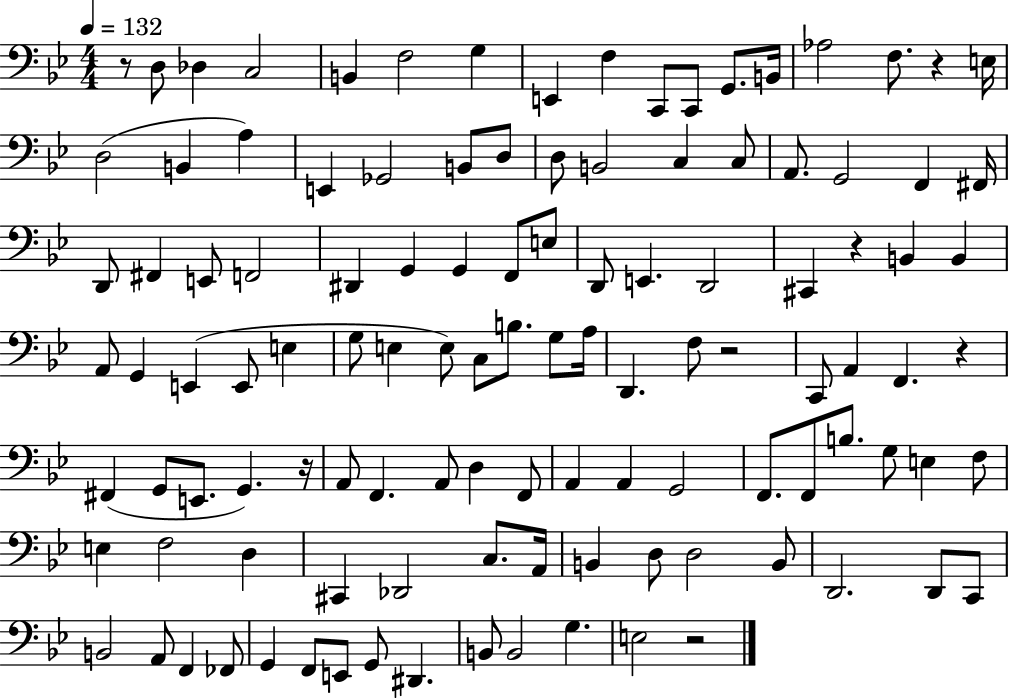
X:1
T:
M:4/4
L:1/8
Q:1/4=132
K:Bb clef=bass
z D, _D,2 C,4 | =B,,2 F,4 G,2 | =E,,2 F,2 C,, C,, G,,3/2 =B,,/2 | _A,4 F,3/2 z2 =E,/2 |
(D,4 =B,,2 A,2) | =E,,2 _G,,4 =B,, D, | D, =B,,4 C,2 C, | A,,3/2 G,,4 F,,2 ^F,,/2 |
D,, ^F,,2 =E,, =F,,4 | ^D,,2 G,,2 G,,2 F,, =E, | D,, =E,,3 D,,4 | ^C,,2 z2 =B,,2 =B,,2 |
A,, G,,2 (=E,,2 =E,, =E,2 | G, =E,2 =E,) C, =B,3/2 G, A,/2 | D,,3 F, z4 | C,, A,,2 F,,3 z2 |
(^F,,2 G,, =E,,3/2 G,,3) z/2 | A,, F,,3 A,, D,2 F,, | A,,2 A,,2 G,,4 | F,,3/2 F,, =B,3/2 G, =E,2 F, |
=E,2 F,4 D,2 | ^C,,2 _D,,4 =C,3/2 A,,/2 | =B,,2 D, D,4 =B,, | D,,6 D,, C,, |
=B,,4 A,, F,,2 _F,, | G,,2 F,, =E,, G,, ^D,,3 | =B,, =B,,4 G,3 | =E,4 z4 |]